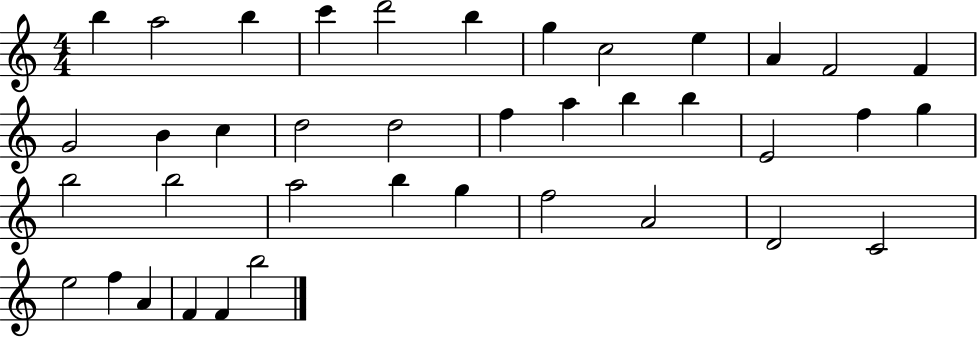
B5/q A5/h B5/q C6/q D6/h B5/q G5/q C5/h E5/q A4/q F4/h F4/q G4/h B4/q C5/q D5/h D5/h F5/q A5/q B5/q B5/q E4/h F5/q G5/q B5/h B5/h A5/h B5/q G5/q F5/h A4/h D4/h C4/h E5/h F5/q A4/q F4/q F4/q B5/h